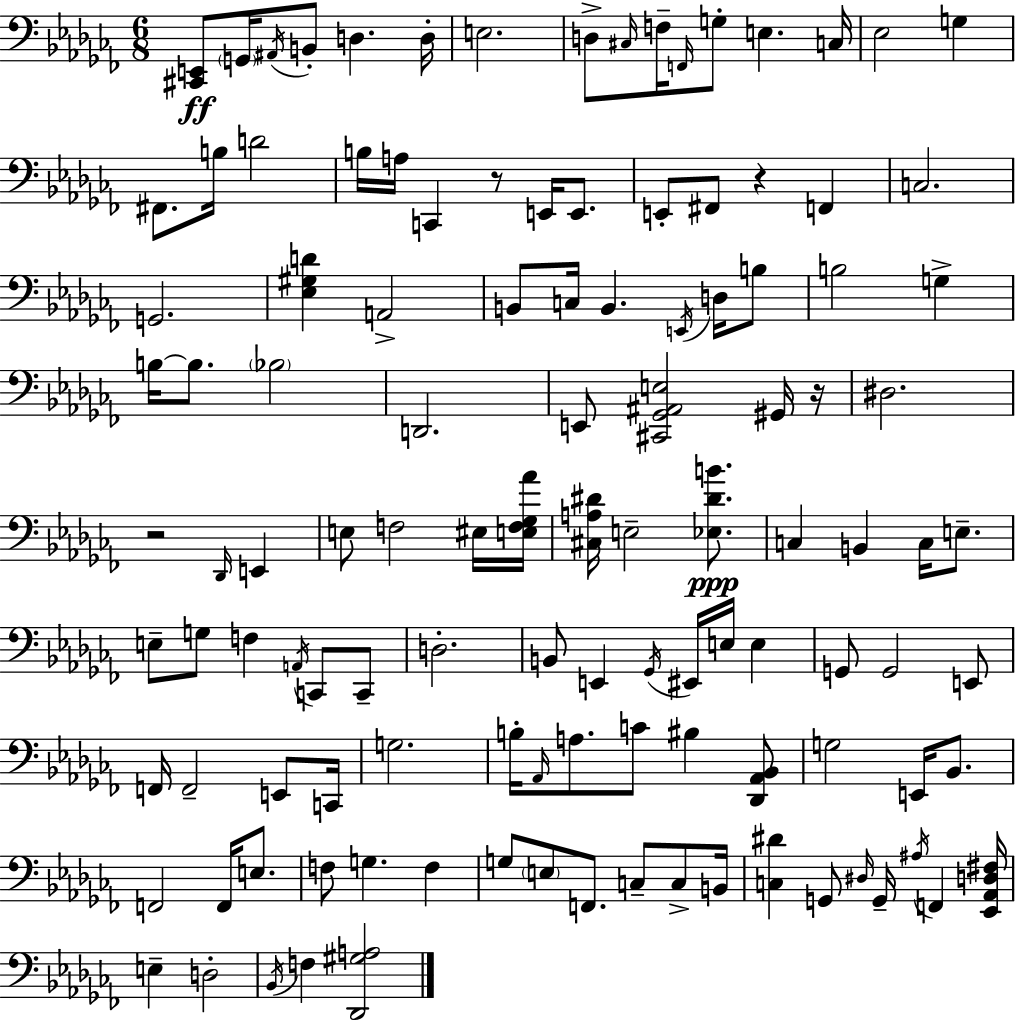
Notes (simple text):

[C#2,E2]/e G2/s {A#2/s} B2/e D3/q. D3/s E3/h. D3/e {C#3/s} F3/s {F2/s} G3/e E3/q. C3/s Eb3/h G3/q F#2/e. B3/s D4/h B3/s A3/s C2/q R/e E2/s E2/e. E2/e F#2/e R/q F2/q C3/h. G2/h. [Eb3,G#3,D4]/q A2/h B2/e C3/s B2/q. {E2/s} D3/s B3/e B3/h G3/q B3/s B3/e. Bb3/h D2/h. E2/e [C#2,Gb2,A#2,E3]/h G#2/s R/s D#3/h. R/h {Db2/s} E2/q E3/e F3/h E#3/s [E3,F3,Gb3,Ab4]/s [C#3,A3,D#4]/s E3/h [Eb3,D#4,B4]/e. C3/q B2/q C3/s E3/e. E3/e G3/e F3/q {A2/s} C2/e C2/e D3/h. B2/e E2/q {Gb2/s} E#2/s E3/s E3/q G2/e G2/h E2/e F2/s F2/h E2/e C2/s G3/h. B3/s {Ab2/s} A3/e. C4/e B#3/q [Db2,Ab2,Bb2]/e G3/h E2/s Bb2/e. F2/h F2/s E3/e. F3/e G3/q. F3/q G3/e E3/e F2/e. C3/e C3/e B2/s [C3,D#4]/q G2/e {D#3/s} G2/s {A#3/s} F2/q [Eb2,Ab2,D3,F#3]/s E3/q D3/h {Bb2/s} F3/q [Db2,G#3,A3]/h